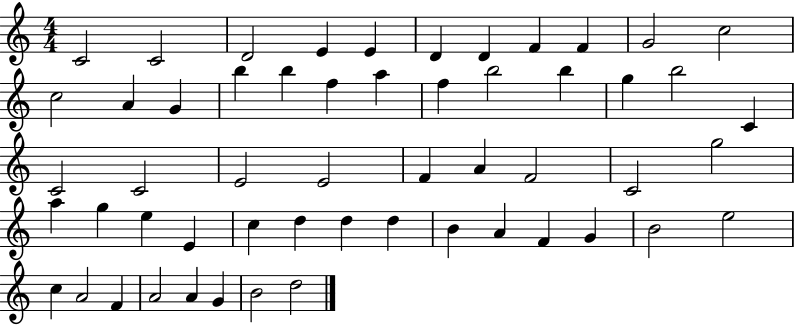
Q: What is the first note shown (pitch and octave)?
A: C4